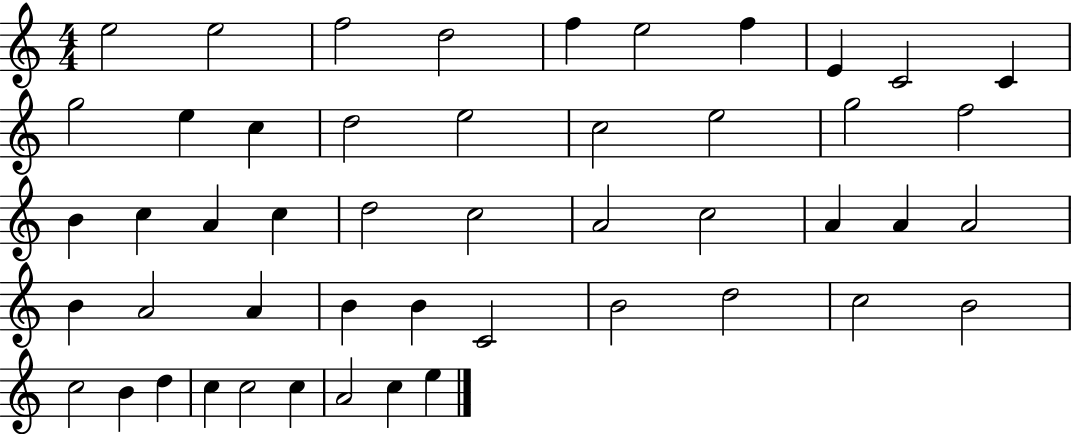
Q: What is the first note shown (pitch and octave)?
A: E5